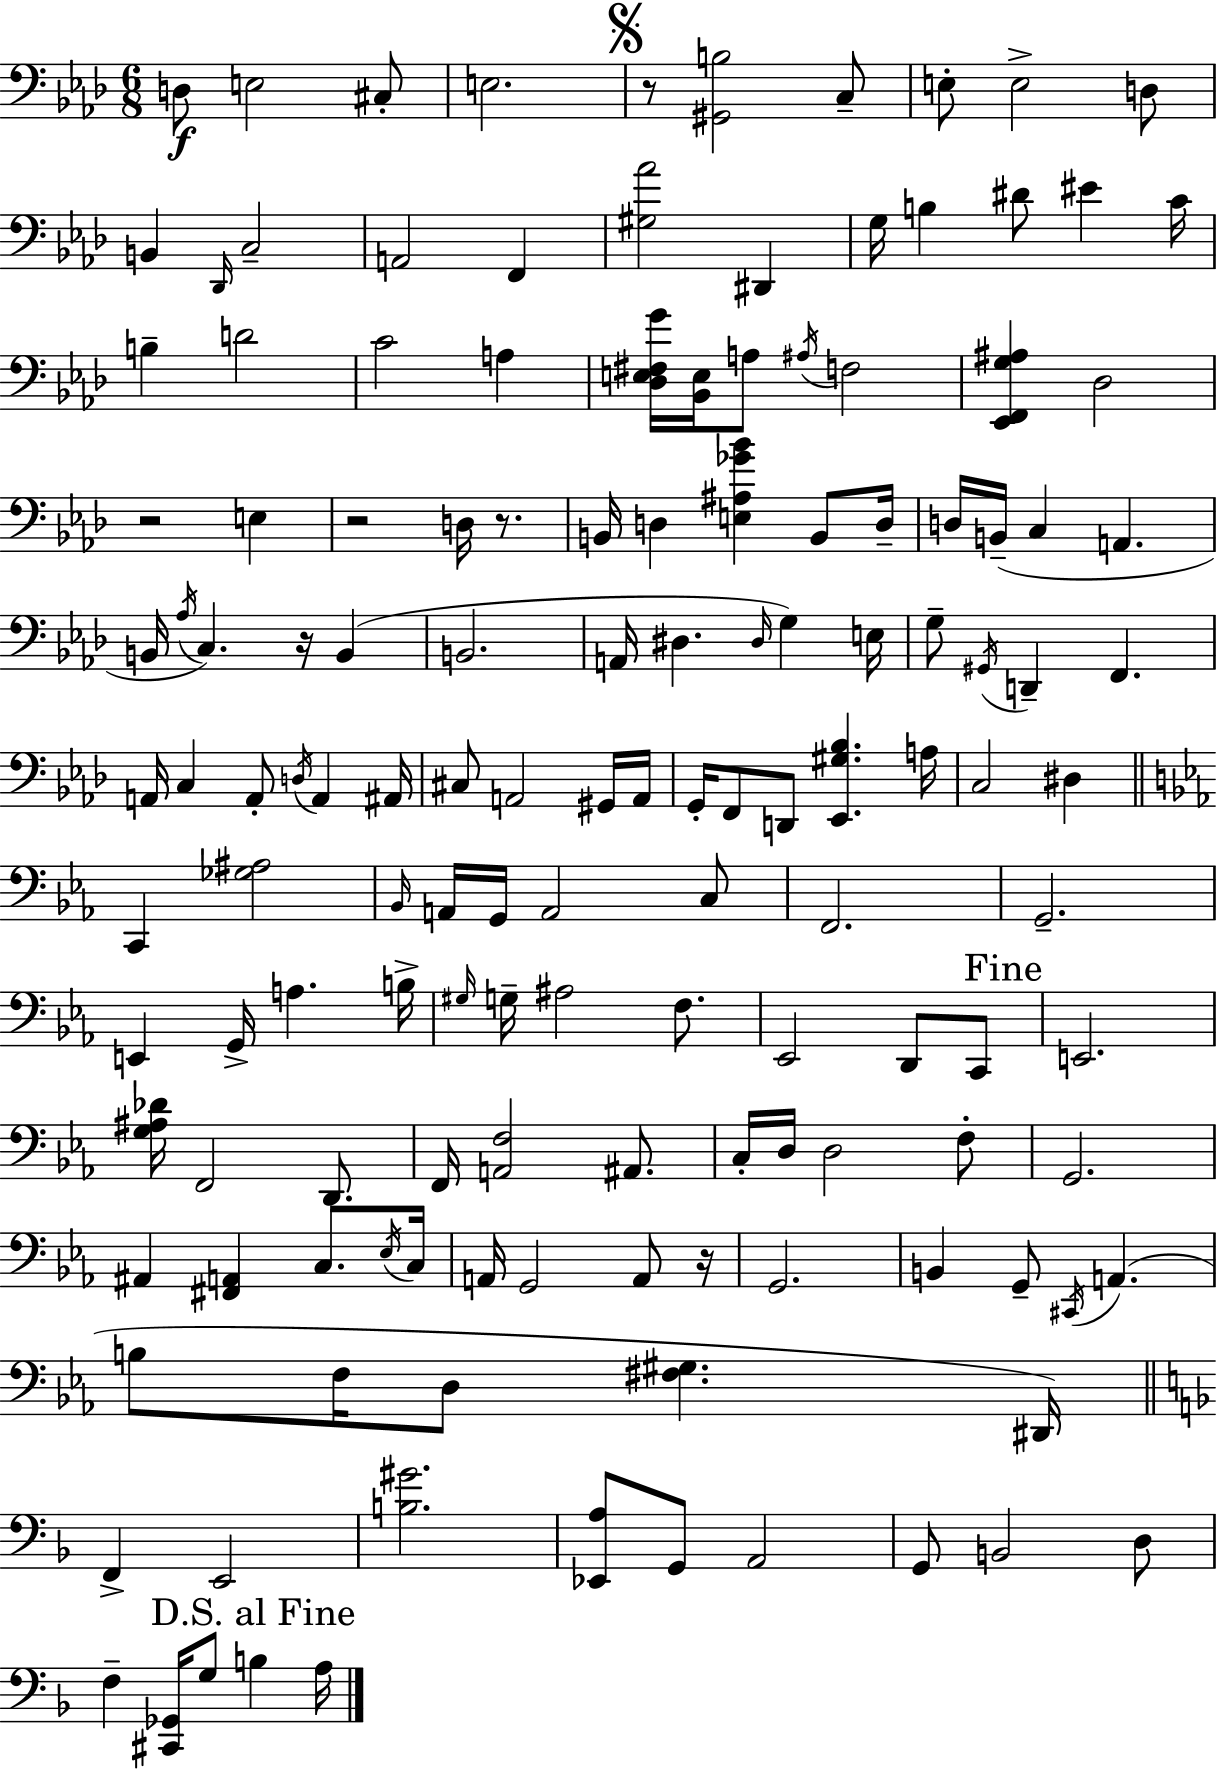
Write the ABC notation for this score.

X:1
T:
M:6/8
L:1/8
K:Ab clef=bass
!f!=D, =E,4 .^C, | =E,6 !segno!| z [^G,,=B,]4 !tenuto!C, | .=E, !accent!=E,4 =D, |
=B,,2 {D,,/2} !tenuto!C,4 | =A,,4 F,,2 | [^G,A]4 ^D,,2 | G,/2 =B,2 ^D ^E2 C/2 |
!tenuto!=B,2 =D4 | C4 =A,2 | [D,=E,^F,G]/2 [B,,=E,]/2 =A, {/^A,/2} =F,4 | [E,,F,,G,^A,]2 D,4 |
z4 =E,2 | z4 =D,/2 z3/2 | =B,,/2 =D,2 [=E,^A,_G_B]2 =B,, !tenuto!=D,/2 | =D,/2 (!tenuto!=B,,/2 C,2 =A,,3 |
=B,,/2 {/A,/2} C,3) z/2 (=B,,2 | =B,,6 | =A,,/2 ^D,3 {^D,/2} G,2) =E,/2 | !tenuto!G, {/^G,,/2} !tenuto!=D,,2 F,,3 |
=A,,/2 C,2 .=A,, {/=D,/2} =A,,2 ^A,,/2 | ^C, =A,,4 ^G,,/2 =A,,/2 | .G,,/2 F,, =D,, [E,,^G,B,]3 =A,/2 | C,4 ^D,2 ||
K:Eb clef=bass
C,,2 [_G,^A,]4 | {B,,/2} =A,,/2 G,,/2 =A,,4 C, | F,,6 | !tenuto!G,,6 |
=E,,2 !accent!G,,/2 =A,3 !accent!=B,/2 | {^G,/2} !tenuto!=G,/2 ^A,4 F,3/2 | E,,4 D,, C,, "^Fine"| =E,,6 |
[G,^A,_D]/2 F,,4 =D,,3/2 | F,,/2 [=A,,F,]4 ^A,,3/2 | .C,/2 D,/2 D,4 .F, | G,,6 |
^A,,2 [^F,,=A,,]2 C,3/2 {/E,/2} C,/2 | =A,,/2 G,,4 =A,, z/2 | G,,6 | =B,,2 !tenuto!G,, {/^C,,/2} (=A,,3 |
=B, F,/2 D, [^F,^G,]3 ^D,,/2) ||
K:F clef=bass
!accent!F,,2 E,,4 | [=B,^G]6 | [_E,,A,] G,, A,,4 | G,, =B,,4 D, |
!tenuto!F,2 [^C,,_G,,]/2 =G, =B,2 A,/2 "^D.S. al Fine"|]